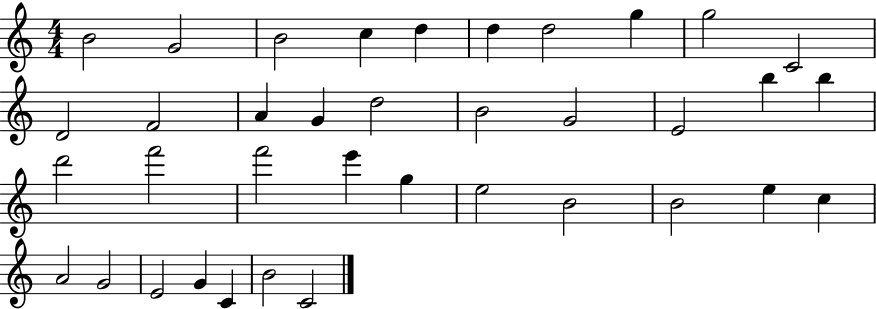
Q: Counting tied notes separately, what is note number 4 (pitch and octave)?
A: C5